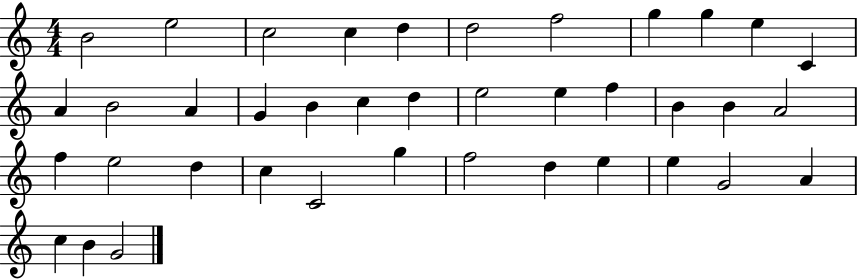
X:1
T:
M:4/4
L:1/8
K:C
B4 e4 | c4 c2 d2 | d4 f4 | g2 g2 e2 C2 |
A2 B4 A2 | G2 B2 c2 d2 | e4 e2 f2 | B2 B2 A4 |
f2 e4 d2 | c2 C4 g2 | f4 d2 e2 | e2 G4 A2 |
c2 B2 G4 |]